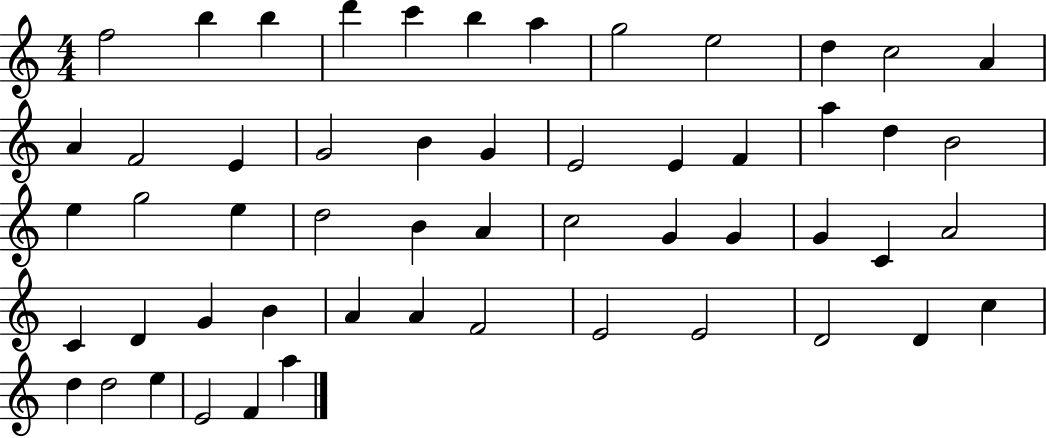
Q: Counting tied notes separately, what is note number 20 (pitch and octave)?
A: E4